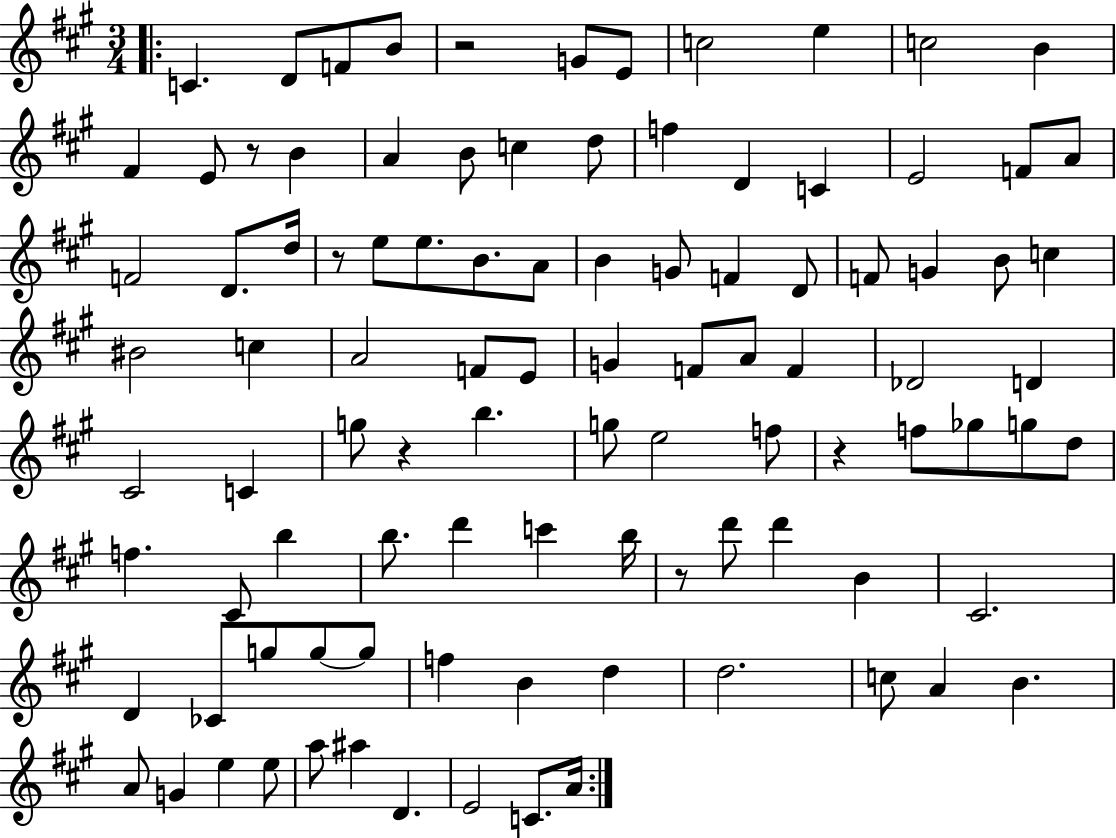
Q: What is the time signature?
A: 3/4